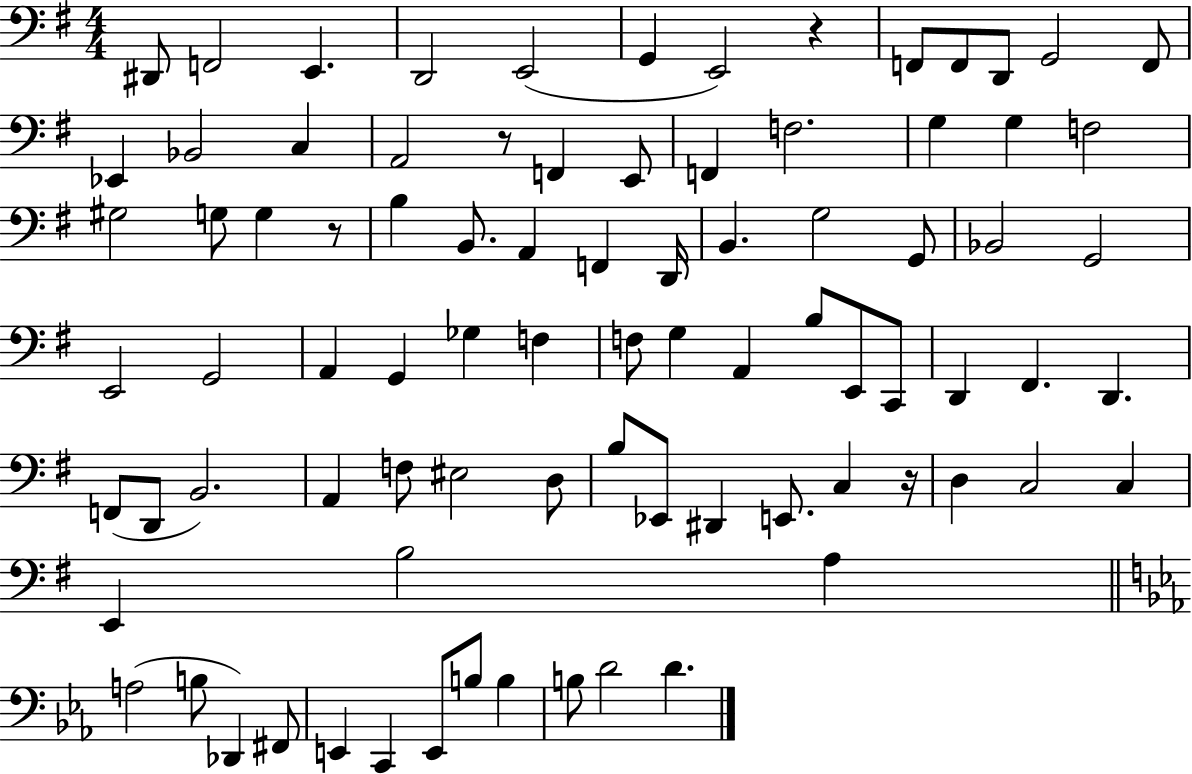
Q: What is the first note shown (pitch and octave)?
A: D#2